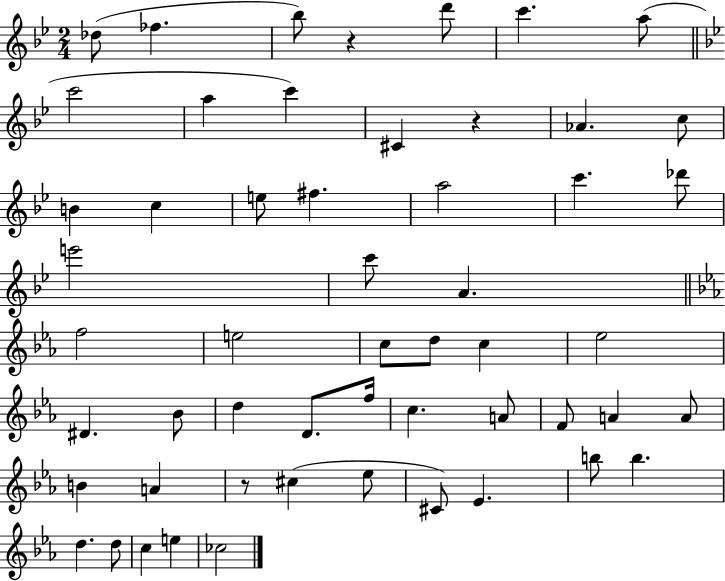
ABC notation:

X:1
T:
M:2/4
L:1/8
K:Bb
(_d _f3 | b) z2 d' | c'3 (a ||
K:Gm
c'4 | a2 c'2) | ^C2 z2 | _A3 c |
=B2 c2 | =e ^f3 | a4 | c'3 _d' |
=e'4 | c' A3 ||
K:Eb
f4 | =e4 | c d c2 | e4 |
^D3 B | d2 D3/2 f/2 | c3 =A | F =A2 =A |
=B2 =A2 | z (^c2 e | ^C) E3 | =b =b3 |
d3 d | c2 =e2 | _c4 |]